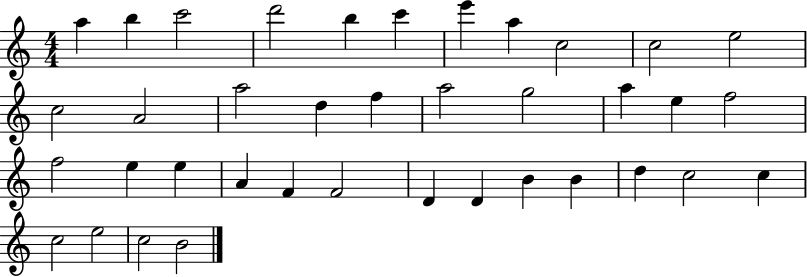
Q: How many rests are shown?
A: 0